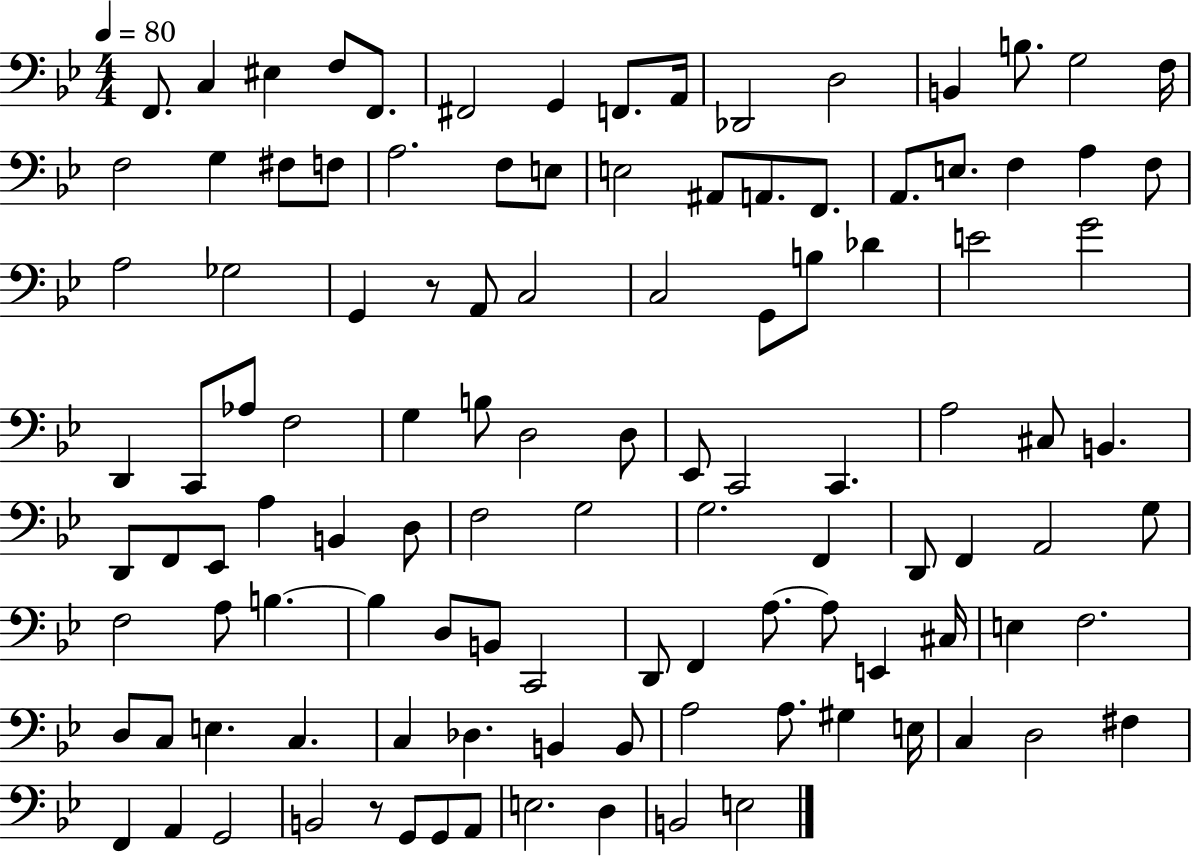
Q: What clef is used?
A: bass